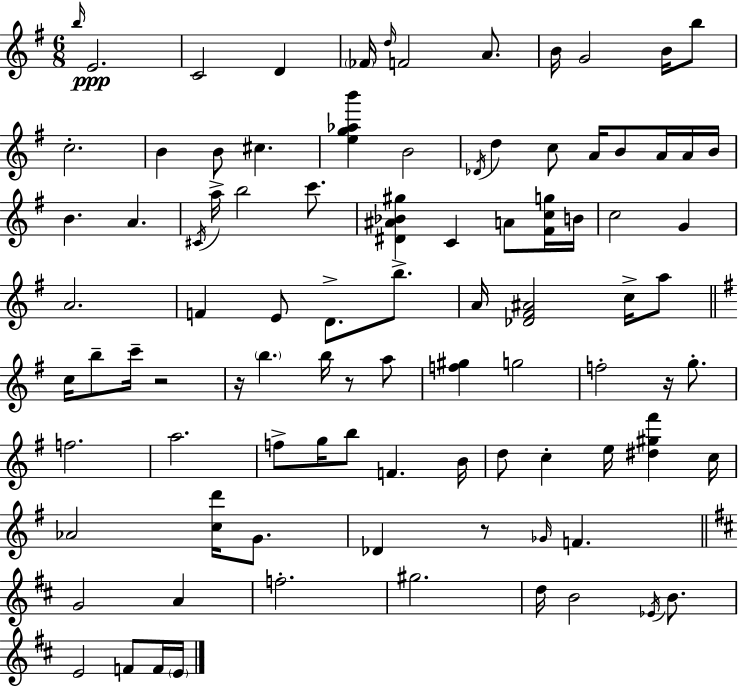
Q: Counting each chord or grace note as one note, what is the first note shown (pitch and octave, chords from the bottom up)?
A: B5